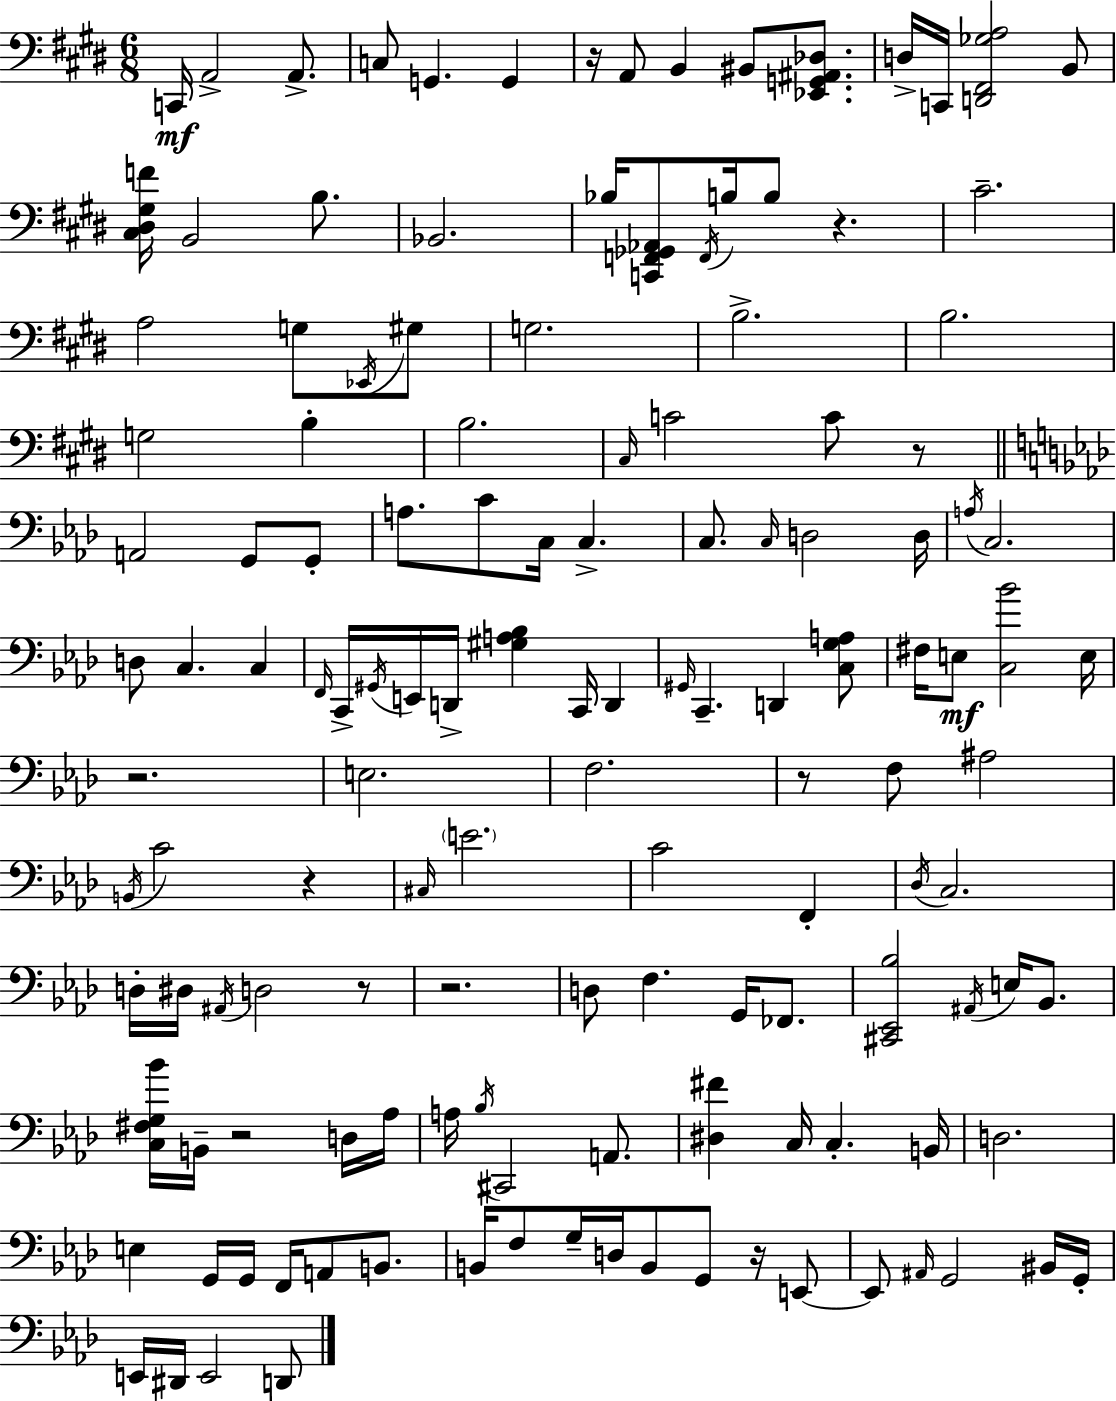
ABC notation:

X:1
T:
M:6/8
L:1/8
K:E clef=bass
!mf!=C,,/2 !accent!A,,4 !accent!A,,3/2 | =C, =G,,3 =G,,2 | z/2 A,, B,,2 ^B,, [_E,,=G,,^A,,_D,]3/2 | !accent!=D,/2 =C,,/2 [=D,,F,,_G,A,]4 B,, |
[C,D,G,=F]/2 B,,4 B,3/2 | _B,,6 | _B,/2 [=C,,=F,,_G,,_A,,] {/=F,,/2} =B,/2 =B, z3 | !tenuto!C6 |
A,4 =G, {/_E,,/2} ^G, | =G,6 | !accent!B,6 | B,6 |
=G,4 .B,2 | B,6 | {C,/2} =C4 =C z ||
K:Fm clef=bass
=A,,4 G,, .G,, | =A,3/2 C C,/2 !accent!C,3 | C,3/2 {C,/2} =D,4 =D,/2 | {/=A,/2} C,6 |
=D, C,3 C,2 | {F,,/2} !accent!C,,/2 {/^G,,/2} =E,,/2 !accent!=D,,/2 [^G,=A,B,]2 C,,/2 =D,,2 | {^G,,/2} !tenuto!C,,3 =D,,2 [C,=G,=A,] | ^F,/2 !mf!=E, [C,B]4 =E,/2 |
z6 | =E,6 | F,6 | z F, ^A,4 |
{/=B,,/2} C4 z2 | {^C,/2} =E6 | C4 .F,,2 | {/D,/2} C,6 |
.=D,/2 ^D,/2 {/^A,,/2} =D,4 z | z6 | =D, F,3 G,,/2 _F,,3/2 | [^C,,E,,B,]4 {/^A,,/2} =E,/2 B,,3/2 |
[C,^F,G,B]/2 !tenuto!=B,,/2 z4 =D,/2 A,/2 | =A,/2 {/B,/2} ^C,,4 =A,,3/2 | [^D,^F]2 C,/2 .C,3 =B,,/2 | =D,6 |
=E,2 G,,/2 G,,/2 F,,/2 =A,, =B,,3/2 | =B,,/2 F, !tenuto!G,/2 =D,/2 =B,, G,, z/2 =E,,- | =E,, {^A,,/2} G,,4 ^B,,/2 .G,,/2 | =E,,/2 ^D,,/2 =E,,4 =D,, |]